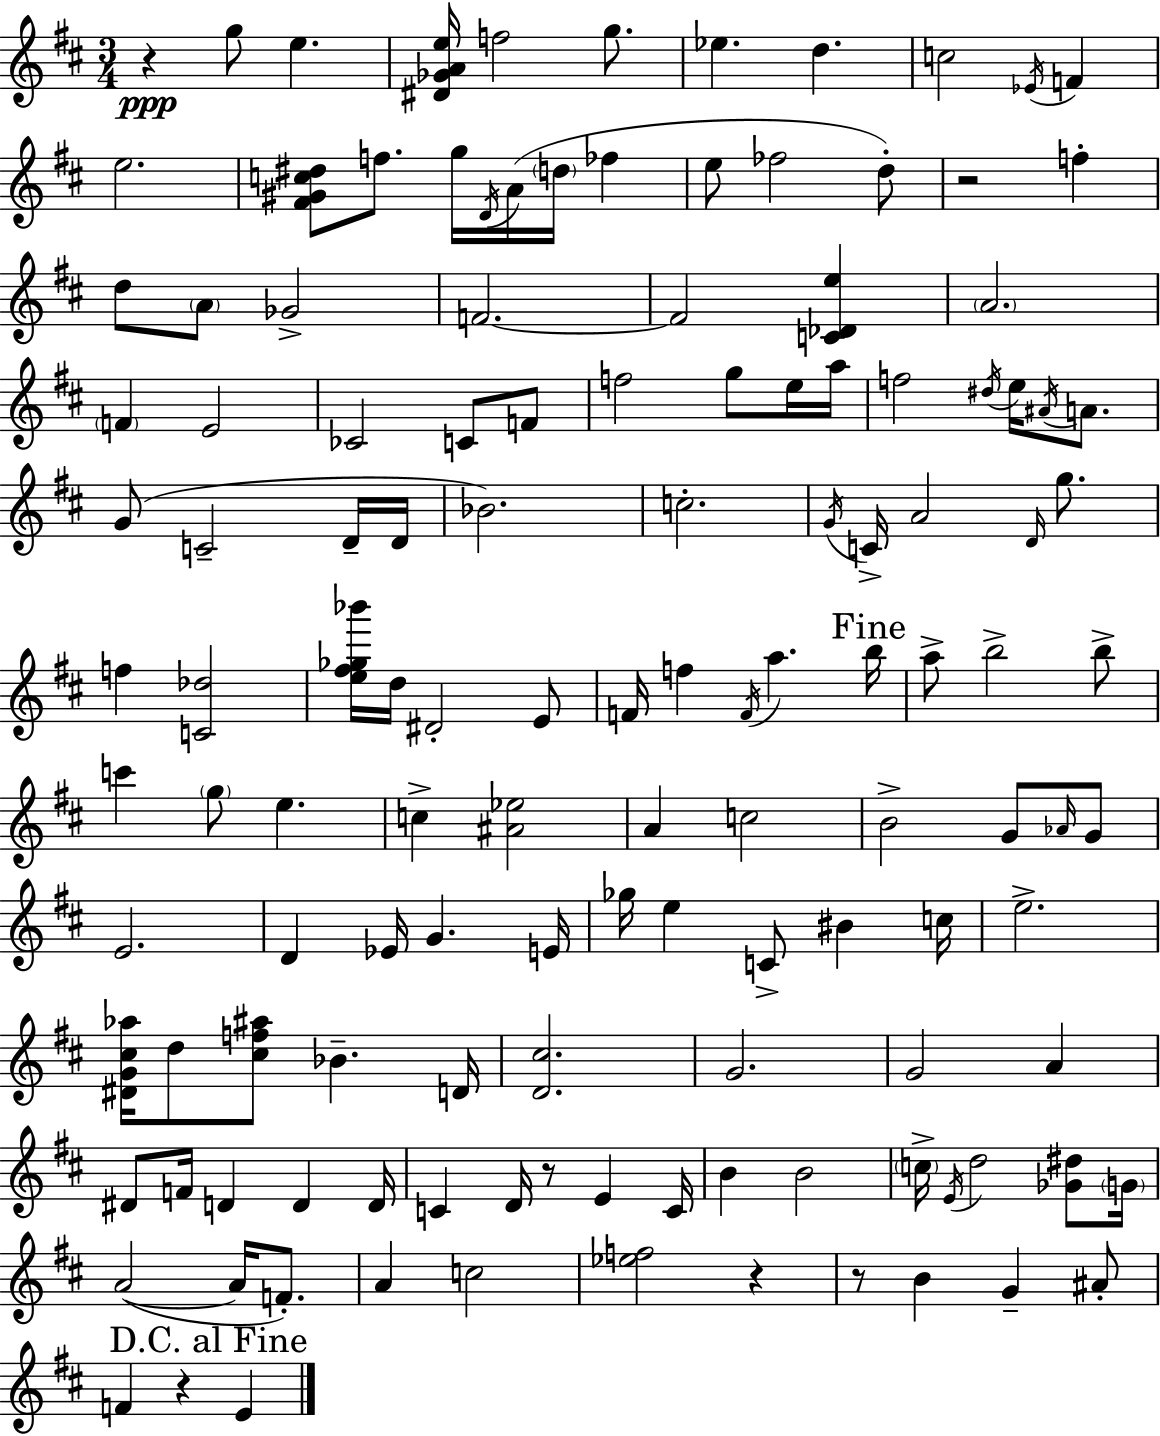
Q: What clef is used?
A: treble